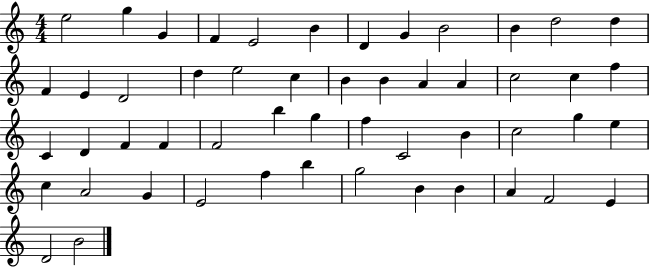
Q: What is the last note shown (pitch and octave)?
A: B4